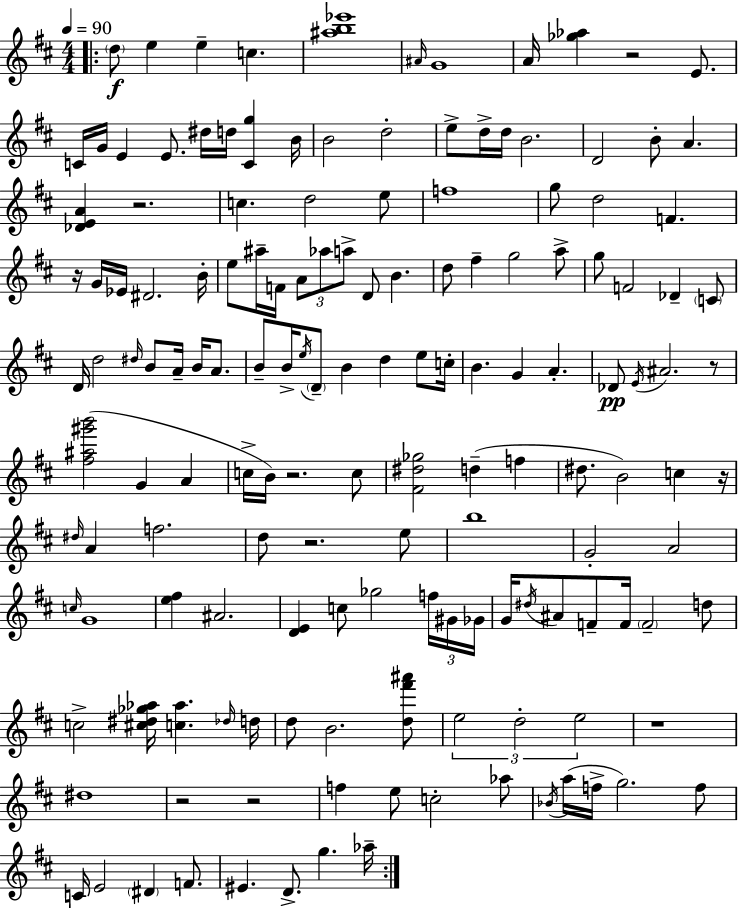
{
  \clef treble
  \numericTimeSignature
  \time 4/4
  \key d \major
  \tempo 4 = 90
  \repeat volta 2 { \bar ".|:" \parenthesize d''8\f e''4 e''4-- c''4. | <ais'' b'' ees'''>1 | \grace { ais'16 } g'1 | a'16 <ges'' aes''>4 r2 e'8. | \break c'16 g'16 e'4 e'8. dis''16 d''16 <c' g''>4 b'16 | b'2 d''2-. | e''8-> d''16-> d''16 b'2. | d'2 b'8-. a'4. | \break <des' e' a'>4 r2. | c''4. d''2 e''8 | f''1 | g''8 d''2 f'4. | \break r16 g'16 ees'16 dis'2. b'16-. | e''8 ais''16-- f'16 \tuplet 3/2 { a'8 aes''8 a''8-> } d'8 b'4. | d''8 fis''4-- g''2 a''8-> | g''8 f'2 des'4-- \parenthesize c'8 | \break d'16 d''2 \grace { dis''16 } b'8 a'16-- b'16 a'8. | b'8-- b'16-> \acciaccatura { e''16 } \parenthesize d'8-- b'4 d''4 e''8 c''16-. | b'4. g'4 a'4.-. | des'8\pp \acciaccatura { e'16 } ais'2. r8 | \break <fis'' ais'' gis''' b'''>2( g'4 a'4 | c''16-> b'16) r2. c''8 | <fis' dis'' ges''>2 d''4--( f''4 | dis''8. b'2) c''4 r16 | \break \grace { dis''16 } a'4 f''2. | d''8 r2. e''8 | b''1 | g'2-. a'2 | \break \grace { c''16 } g'1 | <e'' fis''>4 ais'2. | <d' e'>4 c''8 ges''2 \tuplet 3/2 { f''16 gis'16 ges'16 } | g'16 \acciaccatura { dis''16 } ais'8 f'8-- f'16 \parenthesize f'2-- d''8 | \break c''2-> <cis'' dis'' ges'' aes''>16 <c'' aes''>4. \grace { des''16 } d''16 | d''8 b'2. <d'' fis''' ais'''>8 | \tuplet 3/2 { e''2 d''2-. e''2 } | r1 | \break dis''1 | r2 r2 | f''4 e''8 c''2-. aes''8 | \acciaccatura { bes'16 }( a''16 f''16-> g''2.) f''8 | \break c'16 e'2 \parenthesize dis'4 f'8. | eis'4. d'8.-> g''4. aes''16-- | }
}